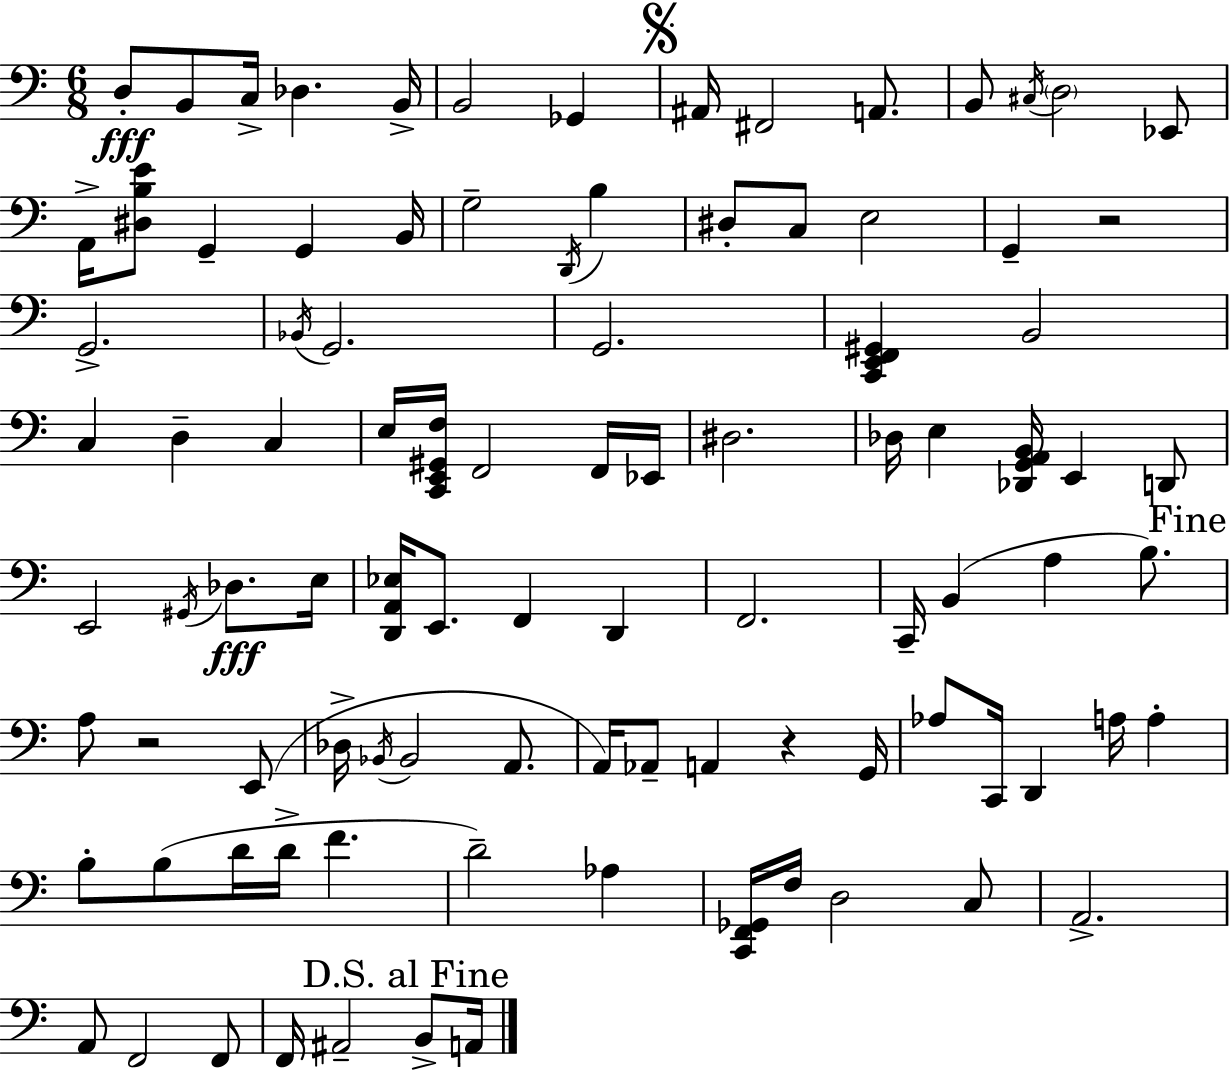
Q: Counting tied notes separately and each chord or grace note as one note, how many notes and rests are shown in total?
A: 96